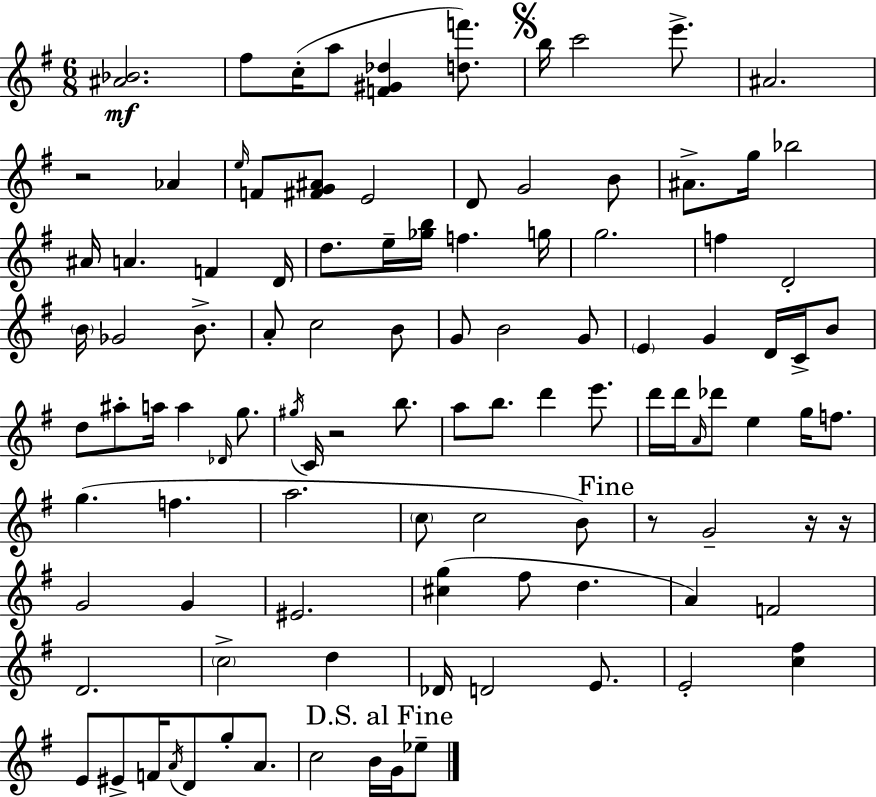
X:1
T:
M:6/8
L:1/8
K:Em
!mf![^A_B]6 | f (.c/2 a [=F^G_d]2 [=d=f']3/2) !segno!| b/2 c'4 !accent!e'3/2 | ^A6 |
z4 _A2 | {e/2} =F [^FG^A] E4 | D G4 B | !accent!^A3/2 g/2 _b4 |
^A/2 =A3 =F2 D/2 | d3/2 !tenuto!e/2 [_gb]/2 =f3 =g/2 | g6 | =f2 .D4 |
B/2 _G4 !accent!B3/2 | .A c4 B | G B4 G | E2 G2 D/2 !accent!C/2 B |
d .^a =a/2 =a2 {_D/2} g3/2 | {/^g/2} C/2 z4 b3/2 | a b3/2 d'2 e'3/2 | d'/2 d'/2 {A/2} _d' e2 g/2 =f3/2 |
(g3 =f3 | a6 | c c4 B) "^Fine"| z !tenuto!G4 z/2 z/2 |
G4 G2 | ^E6 | ([^cg]2 f d3 | A2) =F4 |
D6 | !accent!c4 d2 | _D/2 =D4 E3/2 | .E4 [cf]2 |
E !accent!^E =F/2 {/A/2} D .g A3/2 | c4 B/2 G/2 !tenuto!_e "^D.S. al Fine"|]